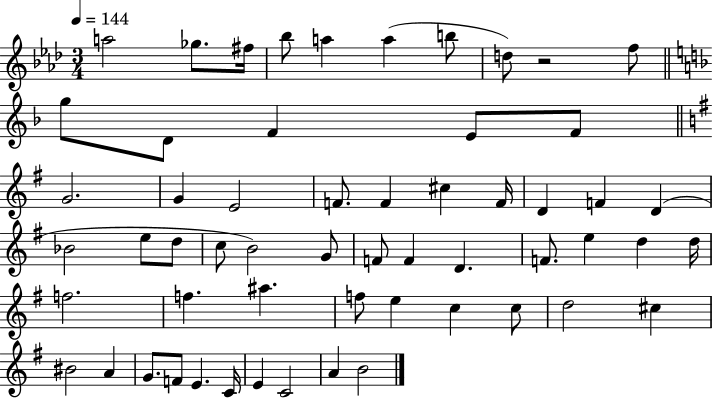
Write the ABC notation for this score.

X:1
T:
M:3/4
L:1/8
Q:1/4=144
K:Ab
=a4 _g3/2 ^f/2 | b =a2 (=a2 =b | =d) z4 f ||
K:F
g D F2 E F ||
K:G
G6 | G2 E4 | =F3/2 =F2 ^c2 =F/2 | D2 =F2 (D2 |
_B4 e d | c B4) G | =F =F2 D3 | =F3/2 e2 d2 d/2 |
=f6 | =f3 ^a3 | =f e2 c2 c | d4 ^c2 |
^B4 A2 | G3/2 =F E3 C/2 | E2 C4 | A2 B4 |]